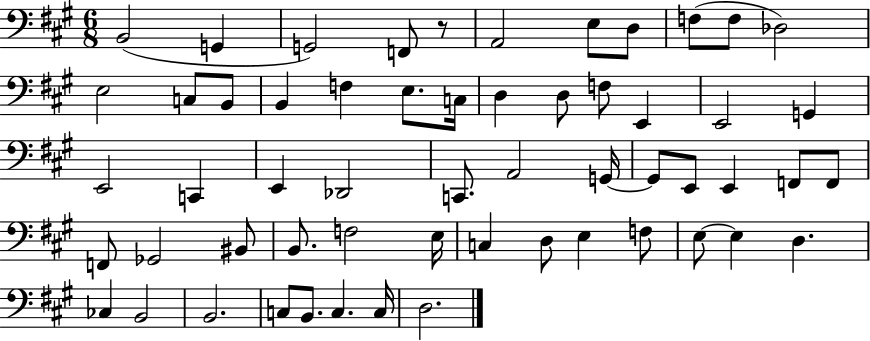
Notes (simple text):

B2/h G2/q G2/h F2/e R/e A2/h E3/e D3/e F3/e F3/e Db3/h E3/h C3/e B2/e B2/q F3/q E3/e. C3/s D3/q D3/e F3/e E2/q E2/h G2/q E2/h C2/q E2/q Db2/h C2/e. A2/h G2/s G2/e E2/e E2/q F2/e F2/e F2/e Gb2/h B#2/e B2/e. F3/h E3/s C3/q D3/e E3/q F3/e E3/e E3/q D3/q. Cb3/q B2/h B2/h. C3/e B2/e. C3/q. C3/s D3/h.